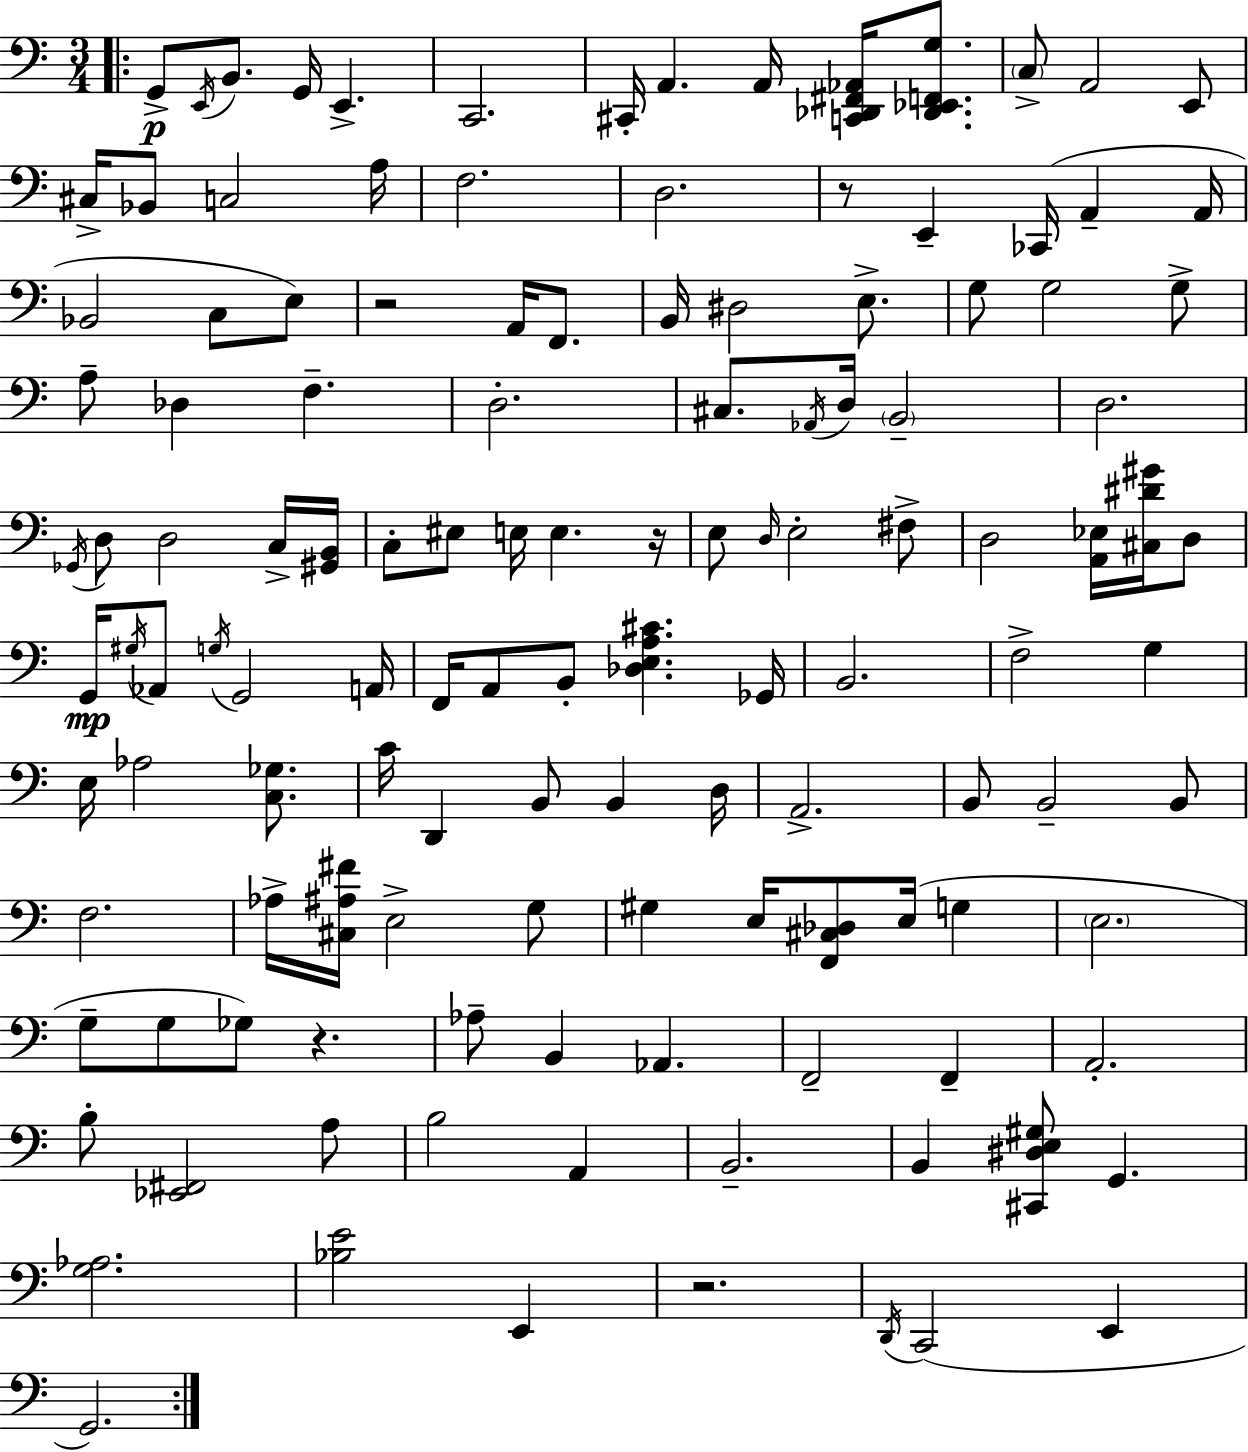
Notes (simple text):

G2/e {E2/s} B2/e. G2/s E2/q. C2/h. C#2/s A2/q. A2/s [C2,Db2,F#2,Ab2]/s [Db2,Eb2,F2,G3]/e. C3/e A2/h E2/e C#3/s Bb2/e C3/h A3/s F3/h. D3/h. R/e E2/q Cb2/s A2/q A2/s Bb2/h C3/e E3/e R/h A2/s F2/e. B2/s D#3/h E3/e. G3/e G3/h G3/e A3/e Db3/q F3/q. D3/h. C#3/e. {Ab2/s} D3/s B2/h D3/h. {Gb2/s} D3/e D3/h C3/s [G#2,B2]/s C3/e E#3/e E3/s E3/q. R/s E3/e {D3/s} E3/h F#3/e D3/h [A2,Eb3]/s [C#3,D#4,G#4]/s D3/e G2/s {G#3/s} Ab2/e {G3/s} G2/h A2/s F2/s A2/e B2/e [Db3,E3,A3,C#4]/q. Gb2/s B2/h. F3/h G3/q E3/s Ab3/h [C3,Gb3]/e. C4/s D2/q B2/e B2/q D3/s A2/h. B2/e B2/h B2/e F3/h. Ab3/s [C#3,A#3,F#4]/s E3/h G3/e G#3/q E3/s [F2,C#3,Db3]/e E3/s G3/q E3/h. G3/e G3/e Gb3/e R/q. Ab3/e B2/q Ab2/q. F2/h F2/q A2/h. B3/e [Eb2,F#2]/h A3/e B3/h A2/q B2/h. B2/q [C#2,D#3,E3,G#3]/e G2/q. [G3,Ab3]/h. [Bb3,E4]/h E2/q R/h. {D2/s} C2/h E2/q G2/h.